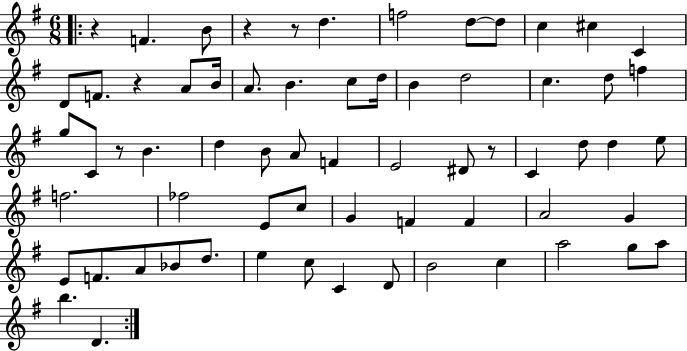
X:1
T:
M:6/8
L:1/8
K:G
|: z2 =F3 B | z2 z d3 | =f4 d- d | c2 ^c2 =C2 |
D =F3/2 z2 A B/2 | A3/2 B3 c d/2 | B2 d4 | c3 d =f2 |
g C z B3 | d2 B A =F2 | E4 ^D z | C2 d d2 e |
=f6 | _f4 E c | G2 =F2 =F2 | A4 G2 |
E =F3/2 A _B d3/2 | e2 c C2 D | B4 c2 | a4 g a |
b3 D3 :|